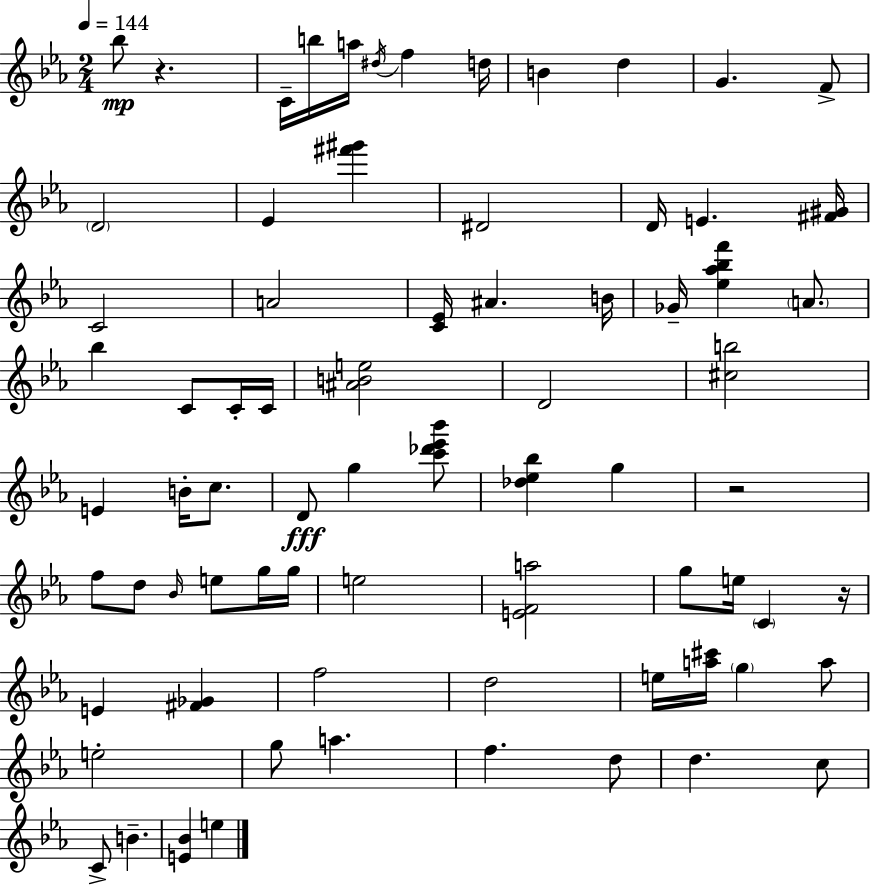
X:1
T:
M:2/4
L:1/8
Q:1/4=144
K:Eb
!mp!b z3 | !tenuto!C/2 =b/2 =a/2 {/^d/2} f2 =d/2 | =B2 d2 | G3 !accent!F |
D4 | E2 [^f'^g']2 | ^D4 | D/2 =E3 [^F^G]/2 |
C4 | =A4 | [CE]/2 ^A3 =B/2 | !tenuto!_G/2 [eabf']2 =A3/2 |
b2 C .C/2 C/2 | [^A=B=e]4 | D4 | [^c=b]4 |
=E2 .=B/2 c3/2 | !fff!D g2 [c'_d'e'b'] | [_deb]2 g2 | z4 |
f d {B/2} =e g/2 g/2 | =e4 | [=EF=a]4 | g =e/2 C2 z/2 |
=E2 [^F_G]2 | f4 | d4 | =e/2 [=a^c']/2 g2 =a |
.=e4 | g =a3 | f3 d | d3 c |
!accent!C !tenuto!=B3 | [=EB]2 =e2 |]